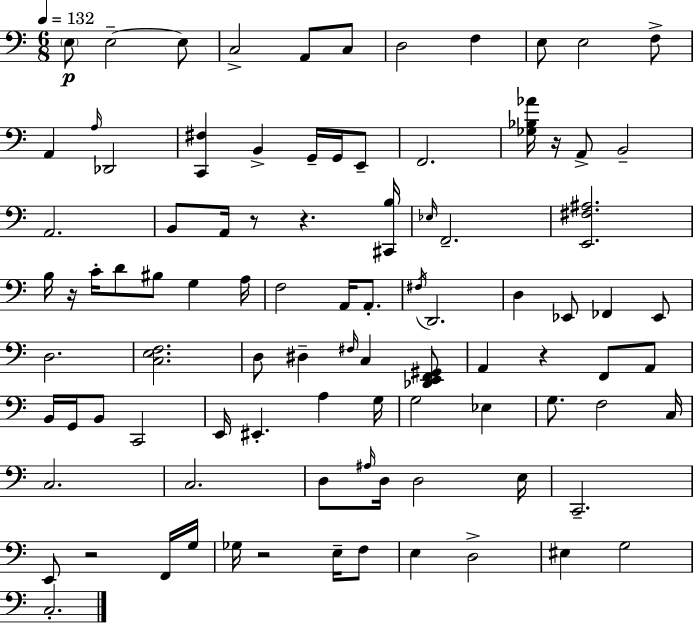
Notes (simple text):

E3/e E3/h E3/e C3/h A2/e C3/e D3/h F3/q E3/e E3/h F3/e A2/q {A3/s} Db2/h [C2,F#3]/q B2/q G2/s G2/s E2/e F2/h. [Gb3,Bb3,Ab4]/s R/s A2/e B2/h A2/h. B2/e A2/s R/e R/q. [C#2,B3]/s {Eb3/s} F2/h. [E2,F#3,A#3]/h. B3/s R/s C4/s D4/e B#3/e G3/q A3/s F3/h A2/s A2/e. {F#3/s} D2/h. D3/q Eb2/e Fb2/q Eb2/e D3/h. [C3,E3,F3]/h. D3/e D#3/q {F#3/s} C3/q [Db2,E2,F2,G#2]/e A2/q R/q F2/e A2/e B2/s G2/s B2/e C2/h E2/s E#2/q. A3/q G3/s G3/h Eb3/q G3/e. F3/h C3/s C3/h. C3/h. D3/e {A#3/s} D3/s D3/h E3/s C2/h. E2/e R/h F2/s G3/s Gb3/s R/h E3/s F3/e E3/q D3/h E#3/q G3/h C3/h.